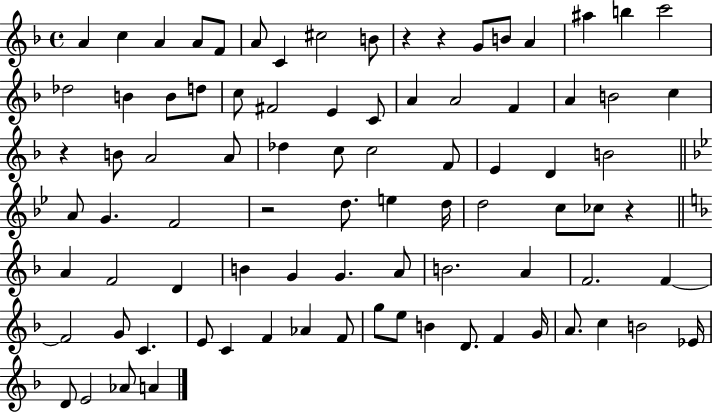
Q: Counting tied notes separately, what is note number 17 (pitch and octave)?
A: B4